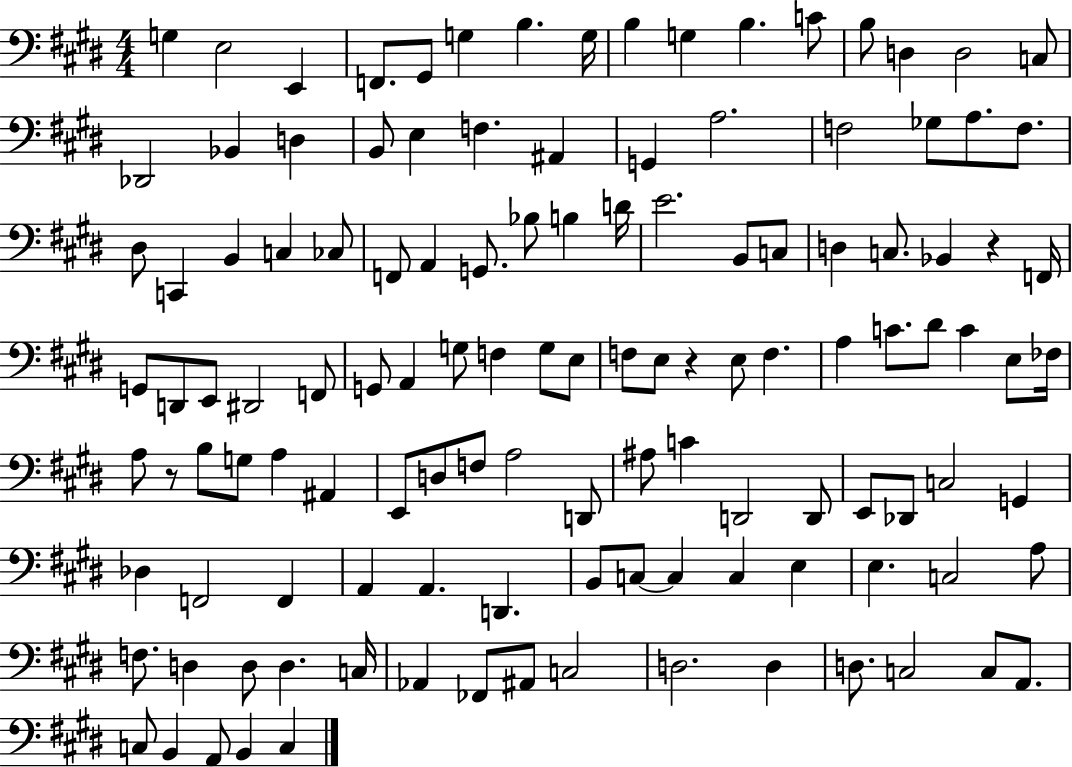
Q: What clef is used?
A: bass